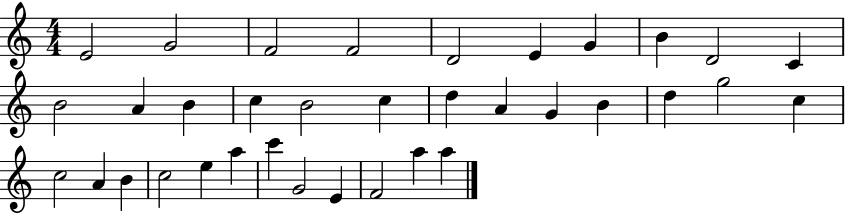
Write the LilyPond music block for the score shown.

{
  \clef treble
  \numericTimeSignature
  \time 4/4
  \key c \major
  e'2 g'2 | f'2 f'2 | d'2 e'4 g'4 | b'4 d'2 c'4 | \break b'2 a'4 b'4 | c''4 b'2 c''4 | d''4 a'4 g'4 b'4 | d''4 g''2 c''4 | \break c''2 a'4 b'4 | c''2 e''4 a''4 | c'''4 g'2 e'4 | f'2 a''4 a''4 | \break \bar "|."
}